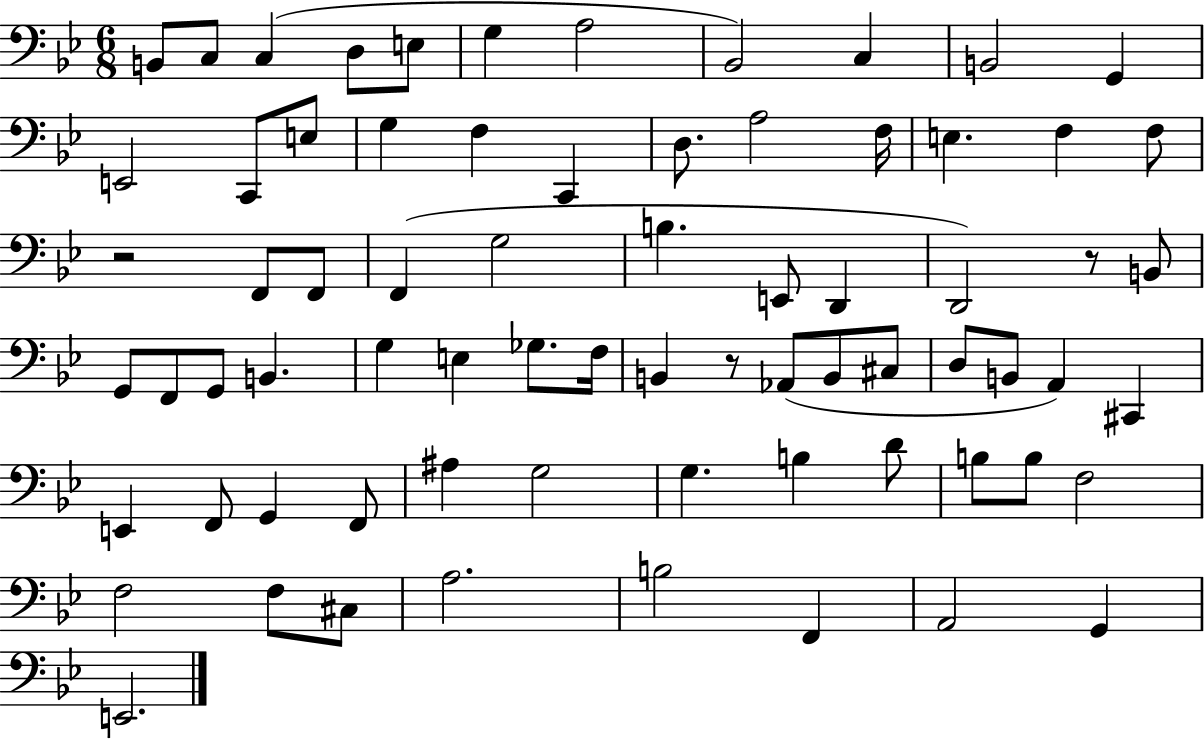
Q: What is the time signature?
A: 6/8